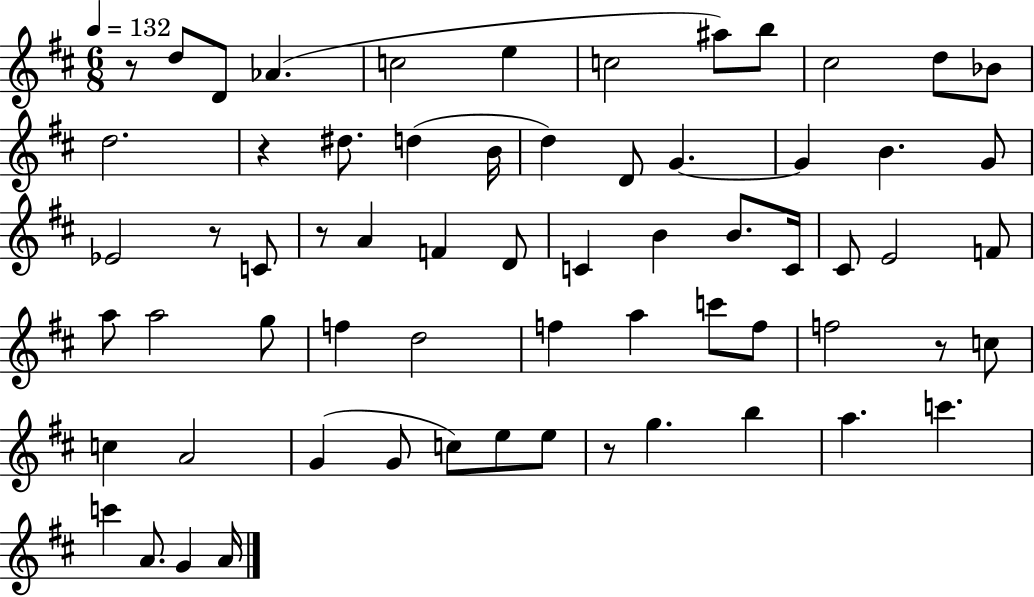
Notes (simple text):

R/e D5/e D4/e Ab4/q. C5/h E5/q C5/h A#5/e B5/e C#5/h D5/e Bb4/e D5/h. R/q D#5/e. D5/q B4/s D5/q D4/e G4/q. G4/q B4/q. G4/e Eb4/h R/e C4/e R/e A4/q F4/q D4/e C4/q B4/q B4/e. C4/s C#4/e E4/h F4/e A5/e A5/h G5/e F5/q D5/h F5/q A5/q C6/e F5/e F5/h R/e C5/e C5/q A4/h G4/q G4/e C5/e E5/e E5/e R/e G5/q. B5/q A5/q. C6/q. C6/q A4/e. G4/q A4/s